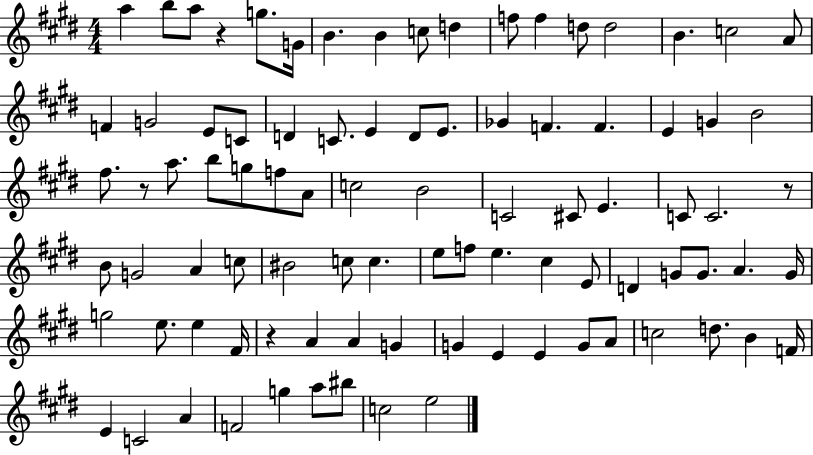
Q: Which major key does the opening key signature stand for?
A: E major